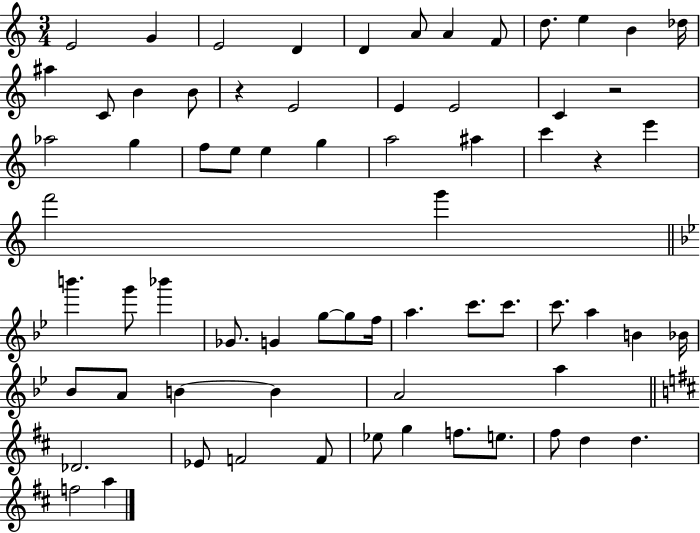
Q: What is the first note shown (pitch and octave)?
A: E4